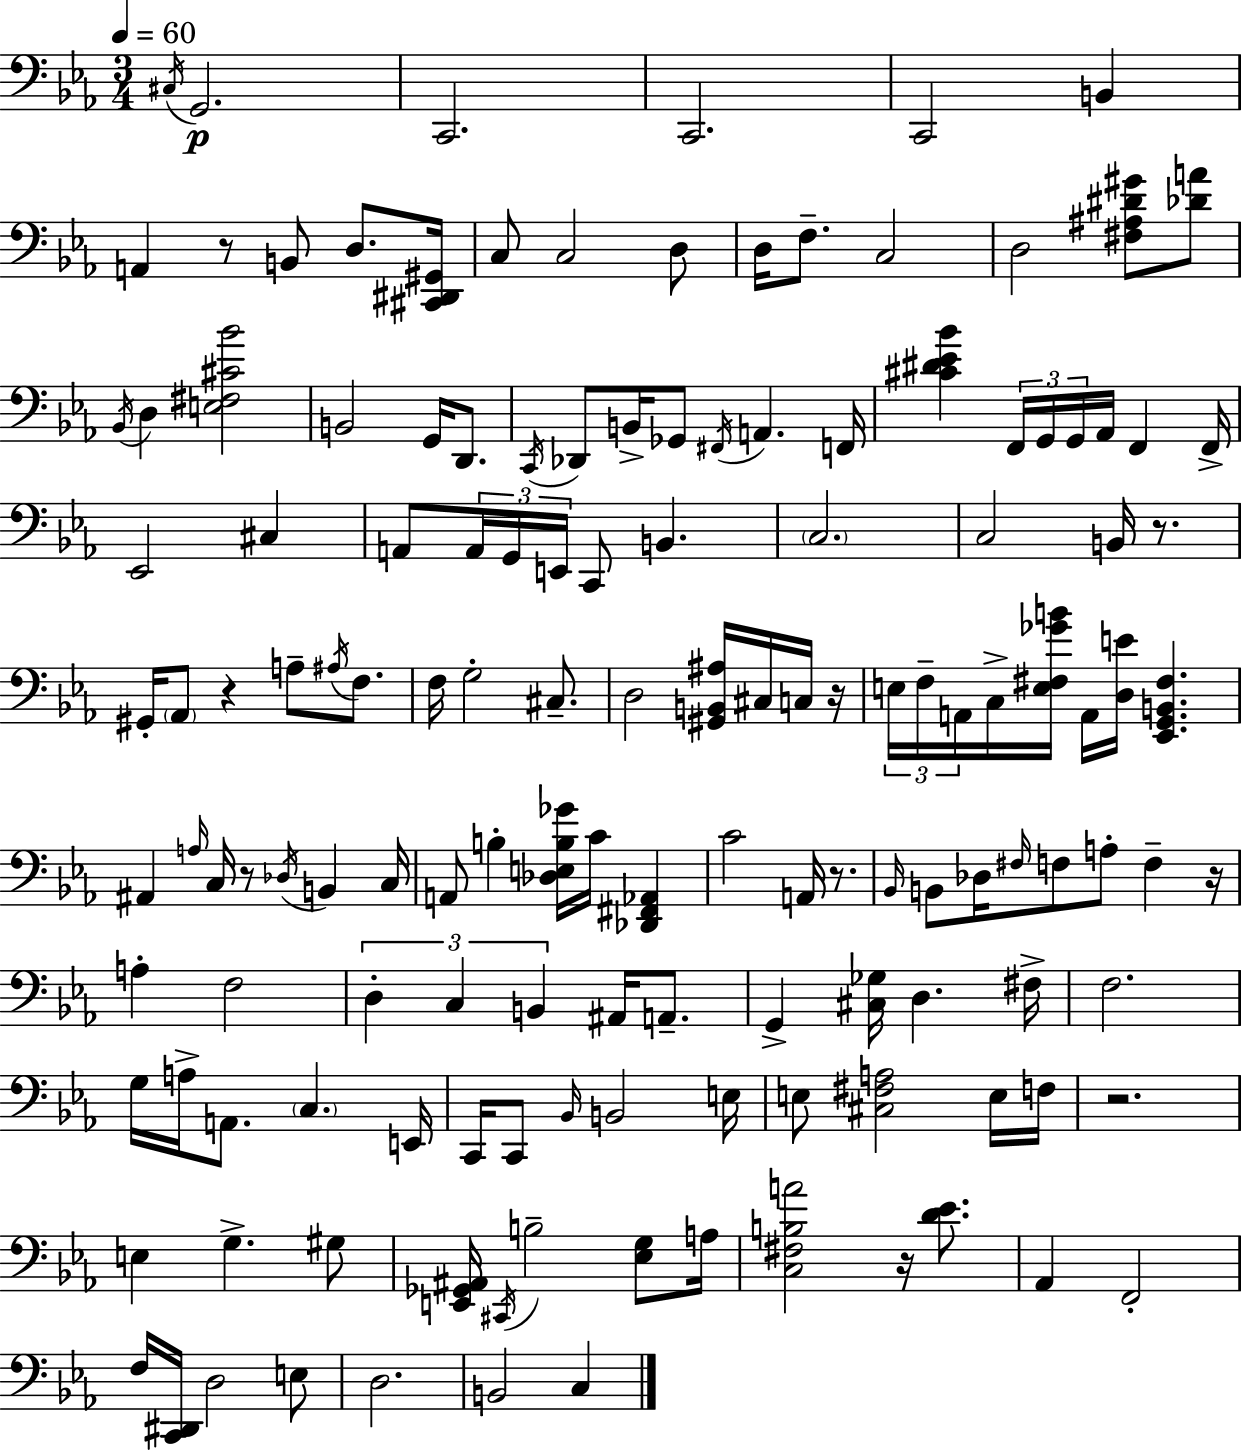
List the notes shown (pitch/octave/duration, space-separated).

{C#3/s} G2/h. C2/h. C2/h. C2/h B2/q A2/q R/e B2/e D3/e. [C#2,D#2,G#2]/s C3/e C3/h D3/e D3/s F3/e. C3/h D3/h [F#3,A#3,D#4,G#4]/e [Db4,A4]/e {Bb2/s} D3/q [E3,F#3,C#4,Bb4]/h B2/h G2/s D2/e. {C2/s} Db2/e B2/s Gb2/e {F#2/s} A2/q. F2/s [C#4,D#4,Eb4,Bb4]/q 3(F2/s G2/s G2/s) Ab2/s F2/q F2/s Eb2/h C#3/q A2/e 3(A2/s G2/s E2/s) C2/e B2/q. C3/h. C3/h B2/s R/e. G#2/s Ab2/e R/q A3/e {A#3/s} F3/e. F3/s G3/h C#3/e. D3/h [G#2,B2,A#3]/s C#3/s C3/s R/s 3(E3/s F3/s A2/s) C3/s [E3,F#3,Gb4,B4]/s A2/s [D3,E4]/s [Eb2,G2,B2,F#3]/q. A#2/q {A3/s} C3/s R/e {Db3/s} B2/q C3/s A2/e B3/q [Db3,E3,B3,Gb4]/s C4/s [Db2,F#2,Ab2]/q C4/h A2/s R/e. {Bb2/s} B2/e Db3/s {F#3/s} F3/e A3/e F3/q R/s A3/q F3/h 3(D3/q C3/q B2/q) A#2/s A2/e. G2/q [C#3,Gb3]/s D3/q. F#3/s F3/h. G3/s A3/s A2/e. C3/q. E2/s C2/s C2/e {Bb2/s} B2/h E3/s E3/e [C#3,F#3,A3]/h E3/s F3/s R/h. E3/q G3/q. G#3/e [E2,Gb2,A#2]/s {C#2/s} B3/h [Eb3,G3]/e A3/s [C3,F#3,B3,A4]/h R/s [D4,Eb4]/e. Ab2/q F2/h F3/s [C2,D#2]/s D3/h E3/e D3/h. B2/h C3/q